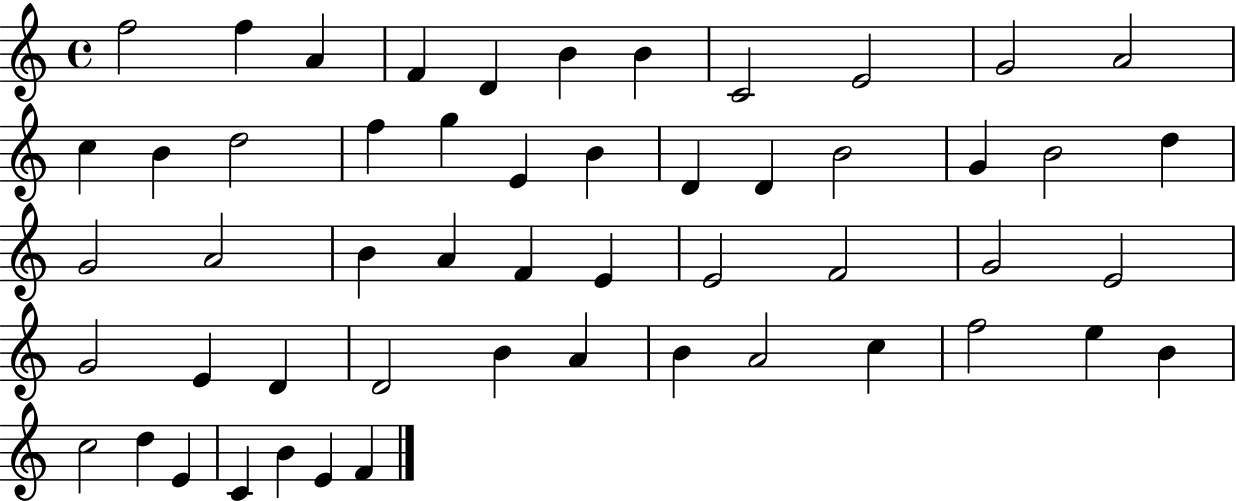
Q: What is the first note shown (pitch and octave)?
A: F5